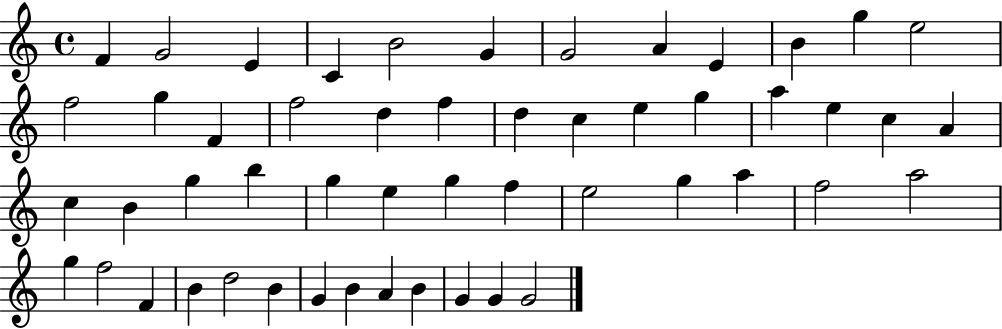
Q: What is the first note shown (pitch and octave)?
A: F4